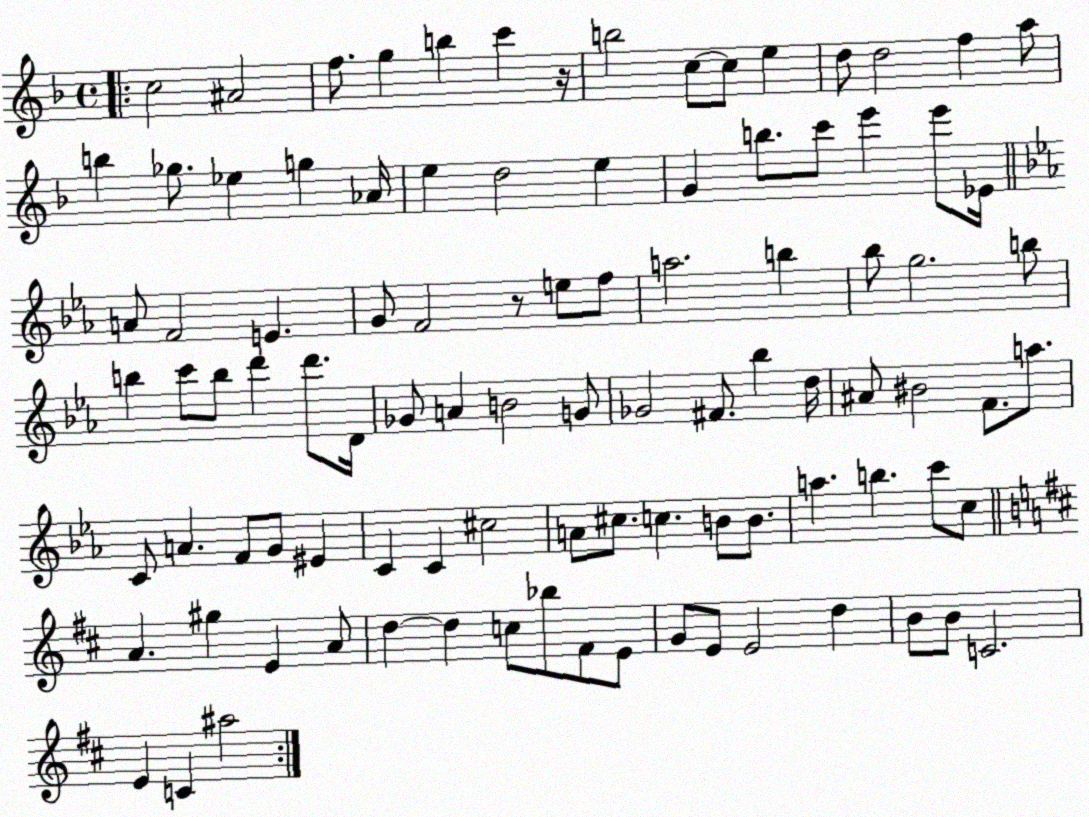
X:1
T:
M:C
L:1/8
K:F
|: c4 ^A4 | f3/2 g2 =b2 c'2 z/2 | =b4 c- c e2 | d d4 f2 a |
=b2 _g3/2 _e2 =g2 _A/2 | e2 d4 e2 | G2 =b3/2 c' e'2 e' _E/2 ||
K:Eb
=A F4 =E3 | G F4 z =e f | =a6 =b2 | b g6 =b |
=b2 c' =b d'2 d'3/2 D/2 | _G =A2 =B4 =G | _G4 ^F3/2 b2 d/2 | ^A ^B4 F3/2 =a3/2 |
C =A3 F G ^E2 | C2 C2 ^c4 | =A ^c3/2 =c3 =B =B3/2 | =a3 =b3 c' c ||
K:D
A3 ^g2 E2 A | d2- d2 =c _b F E | G E E4 d2 | B B =C6 |
E2 =C2 ^a4 :|